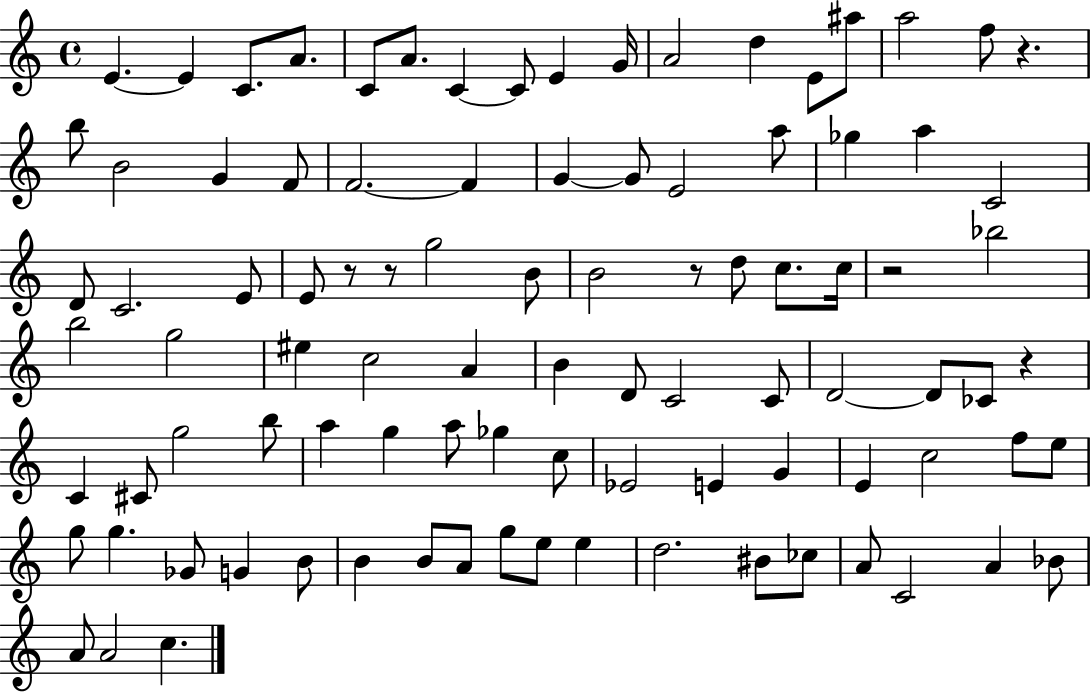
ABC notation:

X:1
T:
M:C
L:1/8
K:C
E3- E2 C3/2 A3/2 | C A3/2 C2- C E2 G/2 | A4 d2 E ^a | a4 f z3 |
b B4 G2 F | F6- F2 | G2- G E4 a | _g2 a2 C4 |
D C6 E | E z z g4 B | B4 z d c3/2 c/2 | z4 _b4 |
b4 g4 | ^e2 c4 A2 | B2 D C4 C | D4- D _C z2 |
C2 ^C g4 b | a2 g2 a _g2 c | _E4 =E2 G2 | E2 c4 f e |
g g3 _G =G2 B | B2 B A g e e2 | d6 ^B _c | A C4 A2 _B |
A A4 c3 |]